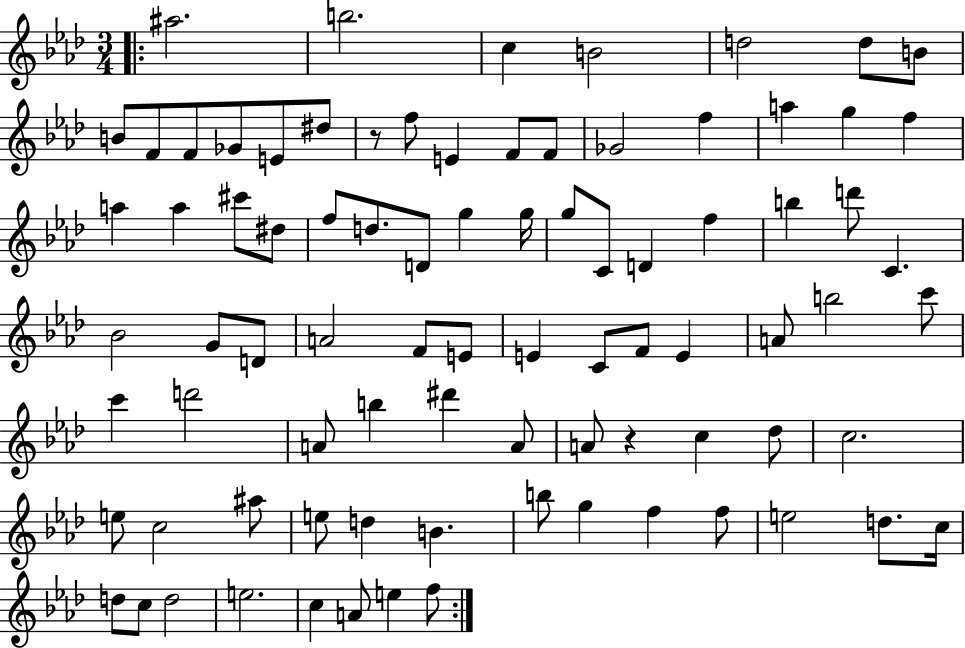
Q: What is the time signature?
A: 3/4